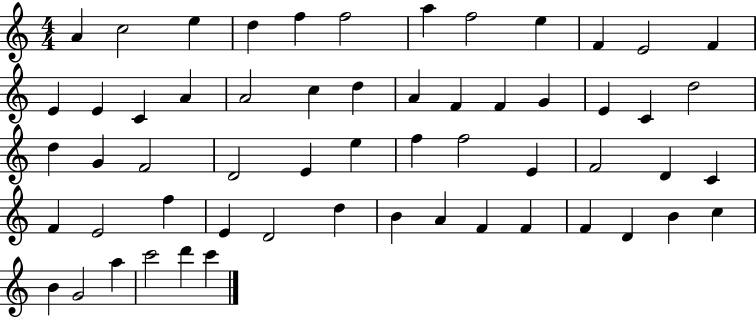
A4/q C5/h E5/q D5/q F5/q F5/h A5/q F5/h E5/q F4/q E4/h F4/q E4/q E4/q C4/q A4/q A4/h C5/q D5/q A4/q F4/q F4/q G4/q E4/q C4/q D5/h D5/q G4/q F4/h D4/h E4/q E5/q F5/q F5/h E4/q F4/h D4/q C4/q F4/q E4/h F5/q E4/q D4/h D5/q B4/q A4/q F4/q F4/q F4/q D4/q B4/q C5/q B4/q G4/h A5/q C6/h D6/q C6/q